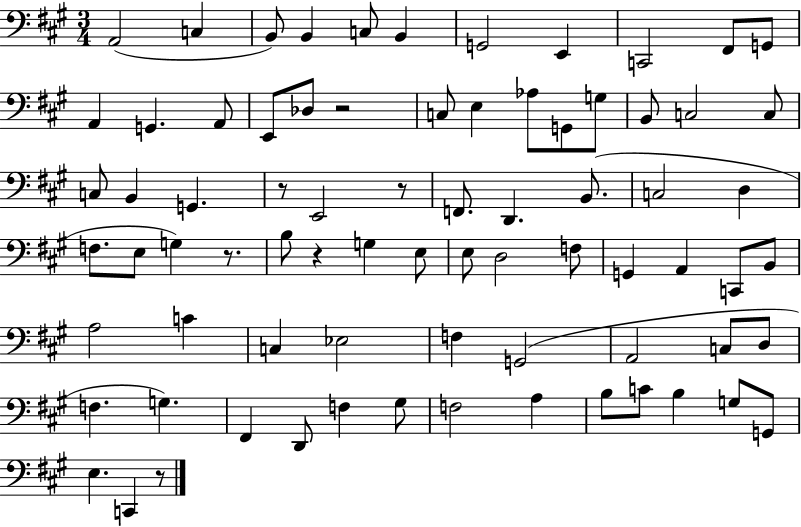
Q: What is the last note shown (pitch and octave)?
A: C2